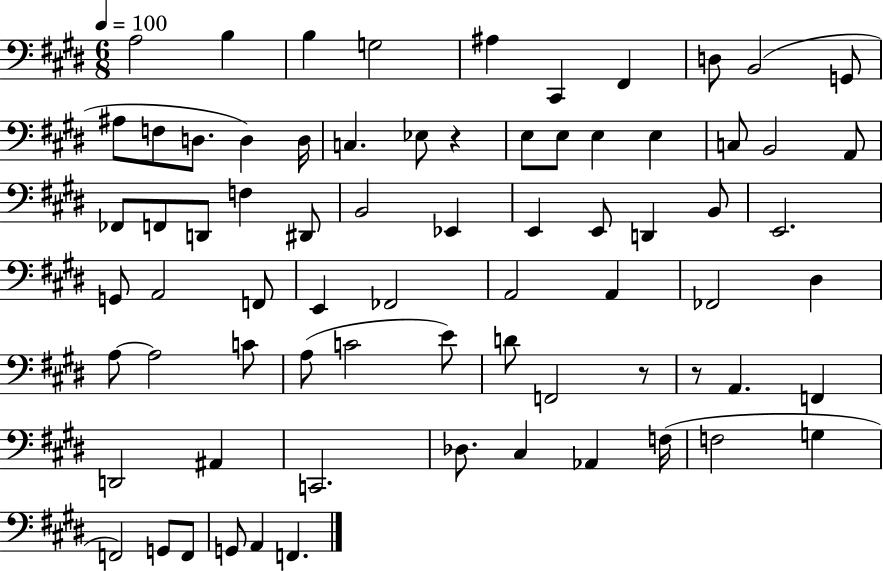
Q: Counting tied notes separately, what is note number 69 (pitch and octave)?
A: A2